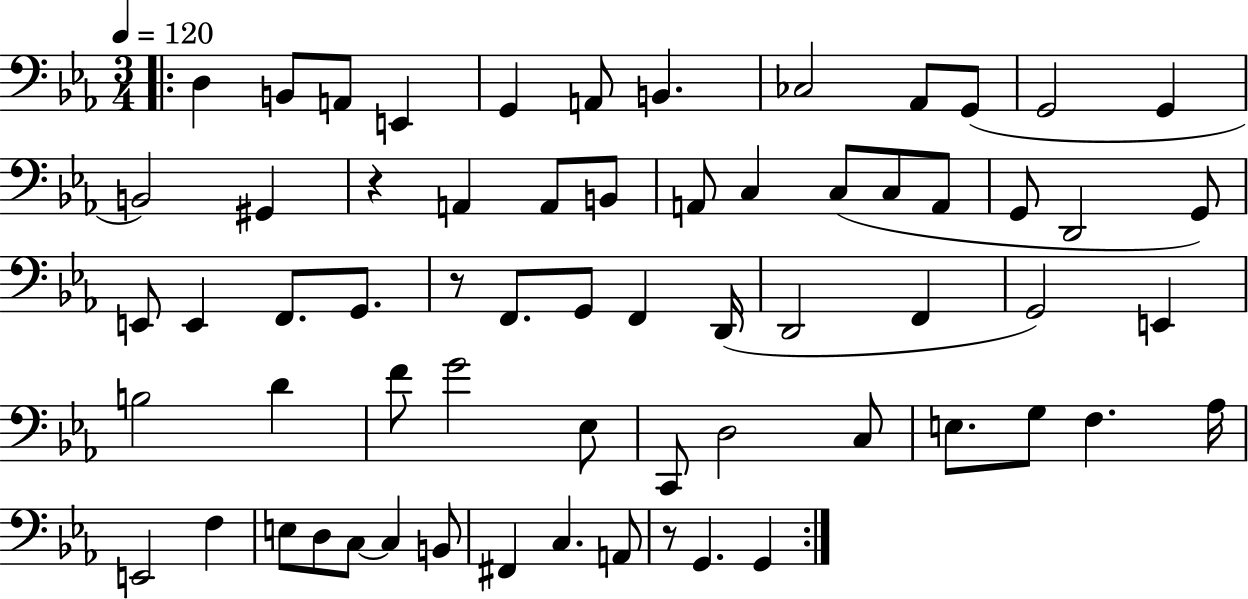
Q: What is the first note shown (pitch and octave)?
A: D3